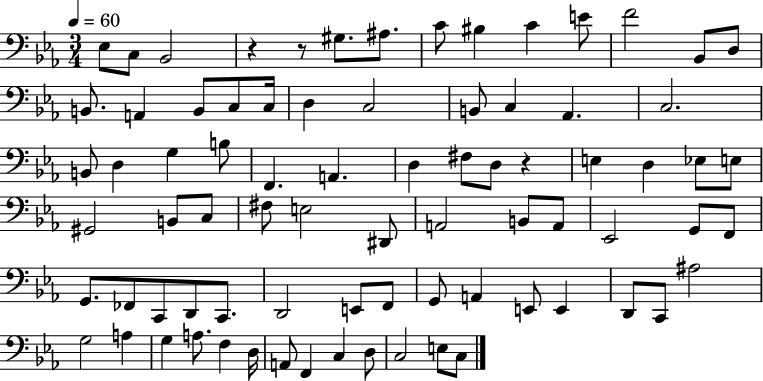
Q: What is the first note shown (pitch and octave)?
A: Eb3